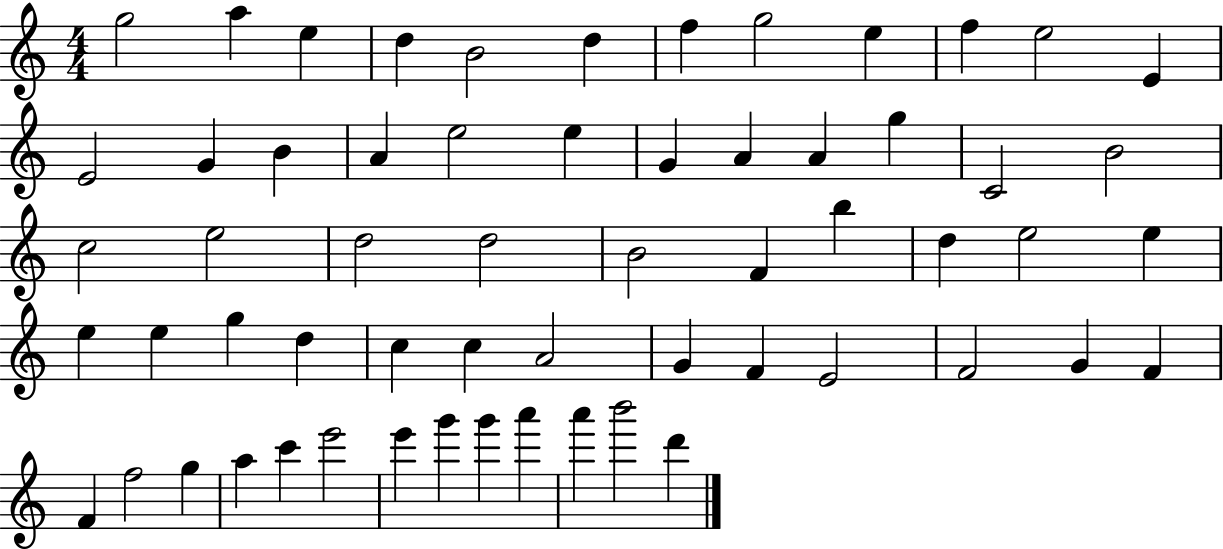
X:1
T:
M:4/4
L:1/8
K:C
g4 a2 e2 | d2 B4 d2 | f2 g4 e2 | f2 e4 E2 |
E4 G2 B2 | A2 e4 e2 | G2 A2 A2 g2 | C4 B4 |
c4 e4 | d4 d4 | B4 F2 b2 | d2 e4 e2 |
e2 e2 g2 d2 | c2 c2 A4 | G2 F2 E4 | F4 G2 F2 |
F2 f4 g2 | a2 c'2 e'4 | e'2 g'2 g'2 a'2 | a'2 b'4 d'2 |]